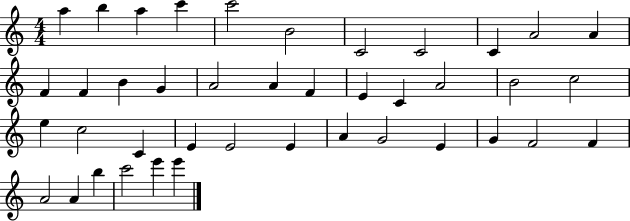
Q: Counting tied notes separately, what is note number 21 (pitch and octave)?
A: A4